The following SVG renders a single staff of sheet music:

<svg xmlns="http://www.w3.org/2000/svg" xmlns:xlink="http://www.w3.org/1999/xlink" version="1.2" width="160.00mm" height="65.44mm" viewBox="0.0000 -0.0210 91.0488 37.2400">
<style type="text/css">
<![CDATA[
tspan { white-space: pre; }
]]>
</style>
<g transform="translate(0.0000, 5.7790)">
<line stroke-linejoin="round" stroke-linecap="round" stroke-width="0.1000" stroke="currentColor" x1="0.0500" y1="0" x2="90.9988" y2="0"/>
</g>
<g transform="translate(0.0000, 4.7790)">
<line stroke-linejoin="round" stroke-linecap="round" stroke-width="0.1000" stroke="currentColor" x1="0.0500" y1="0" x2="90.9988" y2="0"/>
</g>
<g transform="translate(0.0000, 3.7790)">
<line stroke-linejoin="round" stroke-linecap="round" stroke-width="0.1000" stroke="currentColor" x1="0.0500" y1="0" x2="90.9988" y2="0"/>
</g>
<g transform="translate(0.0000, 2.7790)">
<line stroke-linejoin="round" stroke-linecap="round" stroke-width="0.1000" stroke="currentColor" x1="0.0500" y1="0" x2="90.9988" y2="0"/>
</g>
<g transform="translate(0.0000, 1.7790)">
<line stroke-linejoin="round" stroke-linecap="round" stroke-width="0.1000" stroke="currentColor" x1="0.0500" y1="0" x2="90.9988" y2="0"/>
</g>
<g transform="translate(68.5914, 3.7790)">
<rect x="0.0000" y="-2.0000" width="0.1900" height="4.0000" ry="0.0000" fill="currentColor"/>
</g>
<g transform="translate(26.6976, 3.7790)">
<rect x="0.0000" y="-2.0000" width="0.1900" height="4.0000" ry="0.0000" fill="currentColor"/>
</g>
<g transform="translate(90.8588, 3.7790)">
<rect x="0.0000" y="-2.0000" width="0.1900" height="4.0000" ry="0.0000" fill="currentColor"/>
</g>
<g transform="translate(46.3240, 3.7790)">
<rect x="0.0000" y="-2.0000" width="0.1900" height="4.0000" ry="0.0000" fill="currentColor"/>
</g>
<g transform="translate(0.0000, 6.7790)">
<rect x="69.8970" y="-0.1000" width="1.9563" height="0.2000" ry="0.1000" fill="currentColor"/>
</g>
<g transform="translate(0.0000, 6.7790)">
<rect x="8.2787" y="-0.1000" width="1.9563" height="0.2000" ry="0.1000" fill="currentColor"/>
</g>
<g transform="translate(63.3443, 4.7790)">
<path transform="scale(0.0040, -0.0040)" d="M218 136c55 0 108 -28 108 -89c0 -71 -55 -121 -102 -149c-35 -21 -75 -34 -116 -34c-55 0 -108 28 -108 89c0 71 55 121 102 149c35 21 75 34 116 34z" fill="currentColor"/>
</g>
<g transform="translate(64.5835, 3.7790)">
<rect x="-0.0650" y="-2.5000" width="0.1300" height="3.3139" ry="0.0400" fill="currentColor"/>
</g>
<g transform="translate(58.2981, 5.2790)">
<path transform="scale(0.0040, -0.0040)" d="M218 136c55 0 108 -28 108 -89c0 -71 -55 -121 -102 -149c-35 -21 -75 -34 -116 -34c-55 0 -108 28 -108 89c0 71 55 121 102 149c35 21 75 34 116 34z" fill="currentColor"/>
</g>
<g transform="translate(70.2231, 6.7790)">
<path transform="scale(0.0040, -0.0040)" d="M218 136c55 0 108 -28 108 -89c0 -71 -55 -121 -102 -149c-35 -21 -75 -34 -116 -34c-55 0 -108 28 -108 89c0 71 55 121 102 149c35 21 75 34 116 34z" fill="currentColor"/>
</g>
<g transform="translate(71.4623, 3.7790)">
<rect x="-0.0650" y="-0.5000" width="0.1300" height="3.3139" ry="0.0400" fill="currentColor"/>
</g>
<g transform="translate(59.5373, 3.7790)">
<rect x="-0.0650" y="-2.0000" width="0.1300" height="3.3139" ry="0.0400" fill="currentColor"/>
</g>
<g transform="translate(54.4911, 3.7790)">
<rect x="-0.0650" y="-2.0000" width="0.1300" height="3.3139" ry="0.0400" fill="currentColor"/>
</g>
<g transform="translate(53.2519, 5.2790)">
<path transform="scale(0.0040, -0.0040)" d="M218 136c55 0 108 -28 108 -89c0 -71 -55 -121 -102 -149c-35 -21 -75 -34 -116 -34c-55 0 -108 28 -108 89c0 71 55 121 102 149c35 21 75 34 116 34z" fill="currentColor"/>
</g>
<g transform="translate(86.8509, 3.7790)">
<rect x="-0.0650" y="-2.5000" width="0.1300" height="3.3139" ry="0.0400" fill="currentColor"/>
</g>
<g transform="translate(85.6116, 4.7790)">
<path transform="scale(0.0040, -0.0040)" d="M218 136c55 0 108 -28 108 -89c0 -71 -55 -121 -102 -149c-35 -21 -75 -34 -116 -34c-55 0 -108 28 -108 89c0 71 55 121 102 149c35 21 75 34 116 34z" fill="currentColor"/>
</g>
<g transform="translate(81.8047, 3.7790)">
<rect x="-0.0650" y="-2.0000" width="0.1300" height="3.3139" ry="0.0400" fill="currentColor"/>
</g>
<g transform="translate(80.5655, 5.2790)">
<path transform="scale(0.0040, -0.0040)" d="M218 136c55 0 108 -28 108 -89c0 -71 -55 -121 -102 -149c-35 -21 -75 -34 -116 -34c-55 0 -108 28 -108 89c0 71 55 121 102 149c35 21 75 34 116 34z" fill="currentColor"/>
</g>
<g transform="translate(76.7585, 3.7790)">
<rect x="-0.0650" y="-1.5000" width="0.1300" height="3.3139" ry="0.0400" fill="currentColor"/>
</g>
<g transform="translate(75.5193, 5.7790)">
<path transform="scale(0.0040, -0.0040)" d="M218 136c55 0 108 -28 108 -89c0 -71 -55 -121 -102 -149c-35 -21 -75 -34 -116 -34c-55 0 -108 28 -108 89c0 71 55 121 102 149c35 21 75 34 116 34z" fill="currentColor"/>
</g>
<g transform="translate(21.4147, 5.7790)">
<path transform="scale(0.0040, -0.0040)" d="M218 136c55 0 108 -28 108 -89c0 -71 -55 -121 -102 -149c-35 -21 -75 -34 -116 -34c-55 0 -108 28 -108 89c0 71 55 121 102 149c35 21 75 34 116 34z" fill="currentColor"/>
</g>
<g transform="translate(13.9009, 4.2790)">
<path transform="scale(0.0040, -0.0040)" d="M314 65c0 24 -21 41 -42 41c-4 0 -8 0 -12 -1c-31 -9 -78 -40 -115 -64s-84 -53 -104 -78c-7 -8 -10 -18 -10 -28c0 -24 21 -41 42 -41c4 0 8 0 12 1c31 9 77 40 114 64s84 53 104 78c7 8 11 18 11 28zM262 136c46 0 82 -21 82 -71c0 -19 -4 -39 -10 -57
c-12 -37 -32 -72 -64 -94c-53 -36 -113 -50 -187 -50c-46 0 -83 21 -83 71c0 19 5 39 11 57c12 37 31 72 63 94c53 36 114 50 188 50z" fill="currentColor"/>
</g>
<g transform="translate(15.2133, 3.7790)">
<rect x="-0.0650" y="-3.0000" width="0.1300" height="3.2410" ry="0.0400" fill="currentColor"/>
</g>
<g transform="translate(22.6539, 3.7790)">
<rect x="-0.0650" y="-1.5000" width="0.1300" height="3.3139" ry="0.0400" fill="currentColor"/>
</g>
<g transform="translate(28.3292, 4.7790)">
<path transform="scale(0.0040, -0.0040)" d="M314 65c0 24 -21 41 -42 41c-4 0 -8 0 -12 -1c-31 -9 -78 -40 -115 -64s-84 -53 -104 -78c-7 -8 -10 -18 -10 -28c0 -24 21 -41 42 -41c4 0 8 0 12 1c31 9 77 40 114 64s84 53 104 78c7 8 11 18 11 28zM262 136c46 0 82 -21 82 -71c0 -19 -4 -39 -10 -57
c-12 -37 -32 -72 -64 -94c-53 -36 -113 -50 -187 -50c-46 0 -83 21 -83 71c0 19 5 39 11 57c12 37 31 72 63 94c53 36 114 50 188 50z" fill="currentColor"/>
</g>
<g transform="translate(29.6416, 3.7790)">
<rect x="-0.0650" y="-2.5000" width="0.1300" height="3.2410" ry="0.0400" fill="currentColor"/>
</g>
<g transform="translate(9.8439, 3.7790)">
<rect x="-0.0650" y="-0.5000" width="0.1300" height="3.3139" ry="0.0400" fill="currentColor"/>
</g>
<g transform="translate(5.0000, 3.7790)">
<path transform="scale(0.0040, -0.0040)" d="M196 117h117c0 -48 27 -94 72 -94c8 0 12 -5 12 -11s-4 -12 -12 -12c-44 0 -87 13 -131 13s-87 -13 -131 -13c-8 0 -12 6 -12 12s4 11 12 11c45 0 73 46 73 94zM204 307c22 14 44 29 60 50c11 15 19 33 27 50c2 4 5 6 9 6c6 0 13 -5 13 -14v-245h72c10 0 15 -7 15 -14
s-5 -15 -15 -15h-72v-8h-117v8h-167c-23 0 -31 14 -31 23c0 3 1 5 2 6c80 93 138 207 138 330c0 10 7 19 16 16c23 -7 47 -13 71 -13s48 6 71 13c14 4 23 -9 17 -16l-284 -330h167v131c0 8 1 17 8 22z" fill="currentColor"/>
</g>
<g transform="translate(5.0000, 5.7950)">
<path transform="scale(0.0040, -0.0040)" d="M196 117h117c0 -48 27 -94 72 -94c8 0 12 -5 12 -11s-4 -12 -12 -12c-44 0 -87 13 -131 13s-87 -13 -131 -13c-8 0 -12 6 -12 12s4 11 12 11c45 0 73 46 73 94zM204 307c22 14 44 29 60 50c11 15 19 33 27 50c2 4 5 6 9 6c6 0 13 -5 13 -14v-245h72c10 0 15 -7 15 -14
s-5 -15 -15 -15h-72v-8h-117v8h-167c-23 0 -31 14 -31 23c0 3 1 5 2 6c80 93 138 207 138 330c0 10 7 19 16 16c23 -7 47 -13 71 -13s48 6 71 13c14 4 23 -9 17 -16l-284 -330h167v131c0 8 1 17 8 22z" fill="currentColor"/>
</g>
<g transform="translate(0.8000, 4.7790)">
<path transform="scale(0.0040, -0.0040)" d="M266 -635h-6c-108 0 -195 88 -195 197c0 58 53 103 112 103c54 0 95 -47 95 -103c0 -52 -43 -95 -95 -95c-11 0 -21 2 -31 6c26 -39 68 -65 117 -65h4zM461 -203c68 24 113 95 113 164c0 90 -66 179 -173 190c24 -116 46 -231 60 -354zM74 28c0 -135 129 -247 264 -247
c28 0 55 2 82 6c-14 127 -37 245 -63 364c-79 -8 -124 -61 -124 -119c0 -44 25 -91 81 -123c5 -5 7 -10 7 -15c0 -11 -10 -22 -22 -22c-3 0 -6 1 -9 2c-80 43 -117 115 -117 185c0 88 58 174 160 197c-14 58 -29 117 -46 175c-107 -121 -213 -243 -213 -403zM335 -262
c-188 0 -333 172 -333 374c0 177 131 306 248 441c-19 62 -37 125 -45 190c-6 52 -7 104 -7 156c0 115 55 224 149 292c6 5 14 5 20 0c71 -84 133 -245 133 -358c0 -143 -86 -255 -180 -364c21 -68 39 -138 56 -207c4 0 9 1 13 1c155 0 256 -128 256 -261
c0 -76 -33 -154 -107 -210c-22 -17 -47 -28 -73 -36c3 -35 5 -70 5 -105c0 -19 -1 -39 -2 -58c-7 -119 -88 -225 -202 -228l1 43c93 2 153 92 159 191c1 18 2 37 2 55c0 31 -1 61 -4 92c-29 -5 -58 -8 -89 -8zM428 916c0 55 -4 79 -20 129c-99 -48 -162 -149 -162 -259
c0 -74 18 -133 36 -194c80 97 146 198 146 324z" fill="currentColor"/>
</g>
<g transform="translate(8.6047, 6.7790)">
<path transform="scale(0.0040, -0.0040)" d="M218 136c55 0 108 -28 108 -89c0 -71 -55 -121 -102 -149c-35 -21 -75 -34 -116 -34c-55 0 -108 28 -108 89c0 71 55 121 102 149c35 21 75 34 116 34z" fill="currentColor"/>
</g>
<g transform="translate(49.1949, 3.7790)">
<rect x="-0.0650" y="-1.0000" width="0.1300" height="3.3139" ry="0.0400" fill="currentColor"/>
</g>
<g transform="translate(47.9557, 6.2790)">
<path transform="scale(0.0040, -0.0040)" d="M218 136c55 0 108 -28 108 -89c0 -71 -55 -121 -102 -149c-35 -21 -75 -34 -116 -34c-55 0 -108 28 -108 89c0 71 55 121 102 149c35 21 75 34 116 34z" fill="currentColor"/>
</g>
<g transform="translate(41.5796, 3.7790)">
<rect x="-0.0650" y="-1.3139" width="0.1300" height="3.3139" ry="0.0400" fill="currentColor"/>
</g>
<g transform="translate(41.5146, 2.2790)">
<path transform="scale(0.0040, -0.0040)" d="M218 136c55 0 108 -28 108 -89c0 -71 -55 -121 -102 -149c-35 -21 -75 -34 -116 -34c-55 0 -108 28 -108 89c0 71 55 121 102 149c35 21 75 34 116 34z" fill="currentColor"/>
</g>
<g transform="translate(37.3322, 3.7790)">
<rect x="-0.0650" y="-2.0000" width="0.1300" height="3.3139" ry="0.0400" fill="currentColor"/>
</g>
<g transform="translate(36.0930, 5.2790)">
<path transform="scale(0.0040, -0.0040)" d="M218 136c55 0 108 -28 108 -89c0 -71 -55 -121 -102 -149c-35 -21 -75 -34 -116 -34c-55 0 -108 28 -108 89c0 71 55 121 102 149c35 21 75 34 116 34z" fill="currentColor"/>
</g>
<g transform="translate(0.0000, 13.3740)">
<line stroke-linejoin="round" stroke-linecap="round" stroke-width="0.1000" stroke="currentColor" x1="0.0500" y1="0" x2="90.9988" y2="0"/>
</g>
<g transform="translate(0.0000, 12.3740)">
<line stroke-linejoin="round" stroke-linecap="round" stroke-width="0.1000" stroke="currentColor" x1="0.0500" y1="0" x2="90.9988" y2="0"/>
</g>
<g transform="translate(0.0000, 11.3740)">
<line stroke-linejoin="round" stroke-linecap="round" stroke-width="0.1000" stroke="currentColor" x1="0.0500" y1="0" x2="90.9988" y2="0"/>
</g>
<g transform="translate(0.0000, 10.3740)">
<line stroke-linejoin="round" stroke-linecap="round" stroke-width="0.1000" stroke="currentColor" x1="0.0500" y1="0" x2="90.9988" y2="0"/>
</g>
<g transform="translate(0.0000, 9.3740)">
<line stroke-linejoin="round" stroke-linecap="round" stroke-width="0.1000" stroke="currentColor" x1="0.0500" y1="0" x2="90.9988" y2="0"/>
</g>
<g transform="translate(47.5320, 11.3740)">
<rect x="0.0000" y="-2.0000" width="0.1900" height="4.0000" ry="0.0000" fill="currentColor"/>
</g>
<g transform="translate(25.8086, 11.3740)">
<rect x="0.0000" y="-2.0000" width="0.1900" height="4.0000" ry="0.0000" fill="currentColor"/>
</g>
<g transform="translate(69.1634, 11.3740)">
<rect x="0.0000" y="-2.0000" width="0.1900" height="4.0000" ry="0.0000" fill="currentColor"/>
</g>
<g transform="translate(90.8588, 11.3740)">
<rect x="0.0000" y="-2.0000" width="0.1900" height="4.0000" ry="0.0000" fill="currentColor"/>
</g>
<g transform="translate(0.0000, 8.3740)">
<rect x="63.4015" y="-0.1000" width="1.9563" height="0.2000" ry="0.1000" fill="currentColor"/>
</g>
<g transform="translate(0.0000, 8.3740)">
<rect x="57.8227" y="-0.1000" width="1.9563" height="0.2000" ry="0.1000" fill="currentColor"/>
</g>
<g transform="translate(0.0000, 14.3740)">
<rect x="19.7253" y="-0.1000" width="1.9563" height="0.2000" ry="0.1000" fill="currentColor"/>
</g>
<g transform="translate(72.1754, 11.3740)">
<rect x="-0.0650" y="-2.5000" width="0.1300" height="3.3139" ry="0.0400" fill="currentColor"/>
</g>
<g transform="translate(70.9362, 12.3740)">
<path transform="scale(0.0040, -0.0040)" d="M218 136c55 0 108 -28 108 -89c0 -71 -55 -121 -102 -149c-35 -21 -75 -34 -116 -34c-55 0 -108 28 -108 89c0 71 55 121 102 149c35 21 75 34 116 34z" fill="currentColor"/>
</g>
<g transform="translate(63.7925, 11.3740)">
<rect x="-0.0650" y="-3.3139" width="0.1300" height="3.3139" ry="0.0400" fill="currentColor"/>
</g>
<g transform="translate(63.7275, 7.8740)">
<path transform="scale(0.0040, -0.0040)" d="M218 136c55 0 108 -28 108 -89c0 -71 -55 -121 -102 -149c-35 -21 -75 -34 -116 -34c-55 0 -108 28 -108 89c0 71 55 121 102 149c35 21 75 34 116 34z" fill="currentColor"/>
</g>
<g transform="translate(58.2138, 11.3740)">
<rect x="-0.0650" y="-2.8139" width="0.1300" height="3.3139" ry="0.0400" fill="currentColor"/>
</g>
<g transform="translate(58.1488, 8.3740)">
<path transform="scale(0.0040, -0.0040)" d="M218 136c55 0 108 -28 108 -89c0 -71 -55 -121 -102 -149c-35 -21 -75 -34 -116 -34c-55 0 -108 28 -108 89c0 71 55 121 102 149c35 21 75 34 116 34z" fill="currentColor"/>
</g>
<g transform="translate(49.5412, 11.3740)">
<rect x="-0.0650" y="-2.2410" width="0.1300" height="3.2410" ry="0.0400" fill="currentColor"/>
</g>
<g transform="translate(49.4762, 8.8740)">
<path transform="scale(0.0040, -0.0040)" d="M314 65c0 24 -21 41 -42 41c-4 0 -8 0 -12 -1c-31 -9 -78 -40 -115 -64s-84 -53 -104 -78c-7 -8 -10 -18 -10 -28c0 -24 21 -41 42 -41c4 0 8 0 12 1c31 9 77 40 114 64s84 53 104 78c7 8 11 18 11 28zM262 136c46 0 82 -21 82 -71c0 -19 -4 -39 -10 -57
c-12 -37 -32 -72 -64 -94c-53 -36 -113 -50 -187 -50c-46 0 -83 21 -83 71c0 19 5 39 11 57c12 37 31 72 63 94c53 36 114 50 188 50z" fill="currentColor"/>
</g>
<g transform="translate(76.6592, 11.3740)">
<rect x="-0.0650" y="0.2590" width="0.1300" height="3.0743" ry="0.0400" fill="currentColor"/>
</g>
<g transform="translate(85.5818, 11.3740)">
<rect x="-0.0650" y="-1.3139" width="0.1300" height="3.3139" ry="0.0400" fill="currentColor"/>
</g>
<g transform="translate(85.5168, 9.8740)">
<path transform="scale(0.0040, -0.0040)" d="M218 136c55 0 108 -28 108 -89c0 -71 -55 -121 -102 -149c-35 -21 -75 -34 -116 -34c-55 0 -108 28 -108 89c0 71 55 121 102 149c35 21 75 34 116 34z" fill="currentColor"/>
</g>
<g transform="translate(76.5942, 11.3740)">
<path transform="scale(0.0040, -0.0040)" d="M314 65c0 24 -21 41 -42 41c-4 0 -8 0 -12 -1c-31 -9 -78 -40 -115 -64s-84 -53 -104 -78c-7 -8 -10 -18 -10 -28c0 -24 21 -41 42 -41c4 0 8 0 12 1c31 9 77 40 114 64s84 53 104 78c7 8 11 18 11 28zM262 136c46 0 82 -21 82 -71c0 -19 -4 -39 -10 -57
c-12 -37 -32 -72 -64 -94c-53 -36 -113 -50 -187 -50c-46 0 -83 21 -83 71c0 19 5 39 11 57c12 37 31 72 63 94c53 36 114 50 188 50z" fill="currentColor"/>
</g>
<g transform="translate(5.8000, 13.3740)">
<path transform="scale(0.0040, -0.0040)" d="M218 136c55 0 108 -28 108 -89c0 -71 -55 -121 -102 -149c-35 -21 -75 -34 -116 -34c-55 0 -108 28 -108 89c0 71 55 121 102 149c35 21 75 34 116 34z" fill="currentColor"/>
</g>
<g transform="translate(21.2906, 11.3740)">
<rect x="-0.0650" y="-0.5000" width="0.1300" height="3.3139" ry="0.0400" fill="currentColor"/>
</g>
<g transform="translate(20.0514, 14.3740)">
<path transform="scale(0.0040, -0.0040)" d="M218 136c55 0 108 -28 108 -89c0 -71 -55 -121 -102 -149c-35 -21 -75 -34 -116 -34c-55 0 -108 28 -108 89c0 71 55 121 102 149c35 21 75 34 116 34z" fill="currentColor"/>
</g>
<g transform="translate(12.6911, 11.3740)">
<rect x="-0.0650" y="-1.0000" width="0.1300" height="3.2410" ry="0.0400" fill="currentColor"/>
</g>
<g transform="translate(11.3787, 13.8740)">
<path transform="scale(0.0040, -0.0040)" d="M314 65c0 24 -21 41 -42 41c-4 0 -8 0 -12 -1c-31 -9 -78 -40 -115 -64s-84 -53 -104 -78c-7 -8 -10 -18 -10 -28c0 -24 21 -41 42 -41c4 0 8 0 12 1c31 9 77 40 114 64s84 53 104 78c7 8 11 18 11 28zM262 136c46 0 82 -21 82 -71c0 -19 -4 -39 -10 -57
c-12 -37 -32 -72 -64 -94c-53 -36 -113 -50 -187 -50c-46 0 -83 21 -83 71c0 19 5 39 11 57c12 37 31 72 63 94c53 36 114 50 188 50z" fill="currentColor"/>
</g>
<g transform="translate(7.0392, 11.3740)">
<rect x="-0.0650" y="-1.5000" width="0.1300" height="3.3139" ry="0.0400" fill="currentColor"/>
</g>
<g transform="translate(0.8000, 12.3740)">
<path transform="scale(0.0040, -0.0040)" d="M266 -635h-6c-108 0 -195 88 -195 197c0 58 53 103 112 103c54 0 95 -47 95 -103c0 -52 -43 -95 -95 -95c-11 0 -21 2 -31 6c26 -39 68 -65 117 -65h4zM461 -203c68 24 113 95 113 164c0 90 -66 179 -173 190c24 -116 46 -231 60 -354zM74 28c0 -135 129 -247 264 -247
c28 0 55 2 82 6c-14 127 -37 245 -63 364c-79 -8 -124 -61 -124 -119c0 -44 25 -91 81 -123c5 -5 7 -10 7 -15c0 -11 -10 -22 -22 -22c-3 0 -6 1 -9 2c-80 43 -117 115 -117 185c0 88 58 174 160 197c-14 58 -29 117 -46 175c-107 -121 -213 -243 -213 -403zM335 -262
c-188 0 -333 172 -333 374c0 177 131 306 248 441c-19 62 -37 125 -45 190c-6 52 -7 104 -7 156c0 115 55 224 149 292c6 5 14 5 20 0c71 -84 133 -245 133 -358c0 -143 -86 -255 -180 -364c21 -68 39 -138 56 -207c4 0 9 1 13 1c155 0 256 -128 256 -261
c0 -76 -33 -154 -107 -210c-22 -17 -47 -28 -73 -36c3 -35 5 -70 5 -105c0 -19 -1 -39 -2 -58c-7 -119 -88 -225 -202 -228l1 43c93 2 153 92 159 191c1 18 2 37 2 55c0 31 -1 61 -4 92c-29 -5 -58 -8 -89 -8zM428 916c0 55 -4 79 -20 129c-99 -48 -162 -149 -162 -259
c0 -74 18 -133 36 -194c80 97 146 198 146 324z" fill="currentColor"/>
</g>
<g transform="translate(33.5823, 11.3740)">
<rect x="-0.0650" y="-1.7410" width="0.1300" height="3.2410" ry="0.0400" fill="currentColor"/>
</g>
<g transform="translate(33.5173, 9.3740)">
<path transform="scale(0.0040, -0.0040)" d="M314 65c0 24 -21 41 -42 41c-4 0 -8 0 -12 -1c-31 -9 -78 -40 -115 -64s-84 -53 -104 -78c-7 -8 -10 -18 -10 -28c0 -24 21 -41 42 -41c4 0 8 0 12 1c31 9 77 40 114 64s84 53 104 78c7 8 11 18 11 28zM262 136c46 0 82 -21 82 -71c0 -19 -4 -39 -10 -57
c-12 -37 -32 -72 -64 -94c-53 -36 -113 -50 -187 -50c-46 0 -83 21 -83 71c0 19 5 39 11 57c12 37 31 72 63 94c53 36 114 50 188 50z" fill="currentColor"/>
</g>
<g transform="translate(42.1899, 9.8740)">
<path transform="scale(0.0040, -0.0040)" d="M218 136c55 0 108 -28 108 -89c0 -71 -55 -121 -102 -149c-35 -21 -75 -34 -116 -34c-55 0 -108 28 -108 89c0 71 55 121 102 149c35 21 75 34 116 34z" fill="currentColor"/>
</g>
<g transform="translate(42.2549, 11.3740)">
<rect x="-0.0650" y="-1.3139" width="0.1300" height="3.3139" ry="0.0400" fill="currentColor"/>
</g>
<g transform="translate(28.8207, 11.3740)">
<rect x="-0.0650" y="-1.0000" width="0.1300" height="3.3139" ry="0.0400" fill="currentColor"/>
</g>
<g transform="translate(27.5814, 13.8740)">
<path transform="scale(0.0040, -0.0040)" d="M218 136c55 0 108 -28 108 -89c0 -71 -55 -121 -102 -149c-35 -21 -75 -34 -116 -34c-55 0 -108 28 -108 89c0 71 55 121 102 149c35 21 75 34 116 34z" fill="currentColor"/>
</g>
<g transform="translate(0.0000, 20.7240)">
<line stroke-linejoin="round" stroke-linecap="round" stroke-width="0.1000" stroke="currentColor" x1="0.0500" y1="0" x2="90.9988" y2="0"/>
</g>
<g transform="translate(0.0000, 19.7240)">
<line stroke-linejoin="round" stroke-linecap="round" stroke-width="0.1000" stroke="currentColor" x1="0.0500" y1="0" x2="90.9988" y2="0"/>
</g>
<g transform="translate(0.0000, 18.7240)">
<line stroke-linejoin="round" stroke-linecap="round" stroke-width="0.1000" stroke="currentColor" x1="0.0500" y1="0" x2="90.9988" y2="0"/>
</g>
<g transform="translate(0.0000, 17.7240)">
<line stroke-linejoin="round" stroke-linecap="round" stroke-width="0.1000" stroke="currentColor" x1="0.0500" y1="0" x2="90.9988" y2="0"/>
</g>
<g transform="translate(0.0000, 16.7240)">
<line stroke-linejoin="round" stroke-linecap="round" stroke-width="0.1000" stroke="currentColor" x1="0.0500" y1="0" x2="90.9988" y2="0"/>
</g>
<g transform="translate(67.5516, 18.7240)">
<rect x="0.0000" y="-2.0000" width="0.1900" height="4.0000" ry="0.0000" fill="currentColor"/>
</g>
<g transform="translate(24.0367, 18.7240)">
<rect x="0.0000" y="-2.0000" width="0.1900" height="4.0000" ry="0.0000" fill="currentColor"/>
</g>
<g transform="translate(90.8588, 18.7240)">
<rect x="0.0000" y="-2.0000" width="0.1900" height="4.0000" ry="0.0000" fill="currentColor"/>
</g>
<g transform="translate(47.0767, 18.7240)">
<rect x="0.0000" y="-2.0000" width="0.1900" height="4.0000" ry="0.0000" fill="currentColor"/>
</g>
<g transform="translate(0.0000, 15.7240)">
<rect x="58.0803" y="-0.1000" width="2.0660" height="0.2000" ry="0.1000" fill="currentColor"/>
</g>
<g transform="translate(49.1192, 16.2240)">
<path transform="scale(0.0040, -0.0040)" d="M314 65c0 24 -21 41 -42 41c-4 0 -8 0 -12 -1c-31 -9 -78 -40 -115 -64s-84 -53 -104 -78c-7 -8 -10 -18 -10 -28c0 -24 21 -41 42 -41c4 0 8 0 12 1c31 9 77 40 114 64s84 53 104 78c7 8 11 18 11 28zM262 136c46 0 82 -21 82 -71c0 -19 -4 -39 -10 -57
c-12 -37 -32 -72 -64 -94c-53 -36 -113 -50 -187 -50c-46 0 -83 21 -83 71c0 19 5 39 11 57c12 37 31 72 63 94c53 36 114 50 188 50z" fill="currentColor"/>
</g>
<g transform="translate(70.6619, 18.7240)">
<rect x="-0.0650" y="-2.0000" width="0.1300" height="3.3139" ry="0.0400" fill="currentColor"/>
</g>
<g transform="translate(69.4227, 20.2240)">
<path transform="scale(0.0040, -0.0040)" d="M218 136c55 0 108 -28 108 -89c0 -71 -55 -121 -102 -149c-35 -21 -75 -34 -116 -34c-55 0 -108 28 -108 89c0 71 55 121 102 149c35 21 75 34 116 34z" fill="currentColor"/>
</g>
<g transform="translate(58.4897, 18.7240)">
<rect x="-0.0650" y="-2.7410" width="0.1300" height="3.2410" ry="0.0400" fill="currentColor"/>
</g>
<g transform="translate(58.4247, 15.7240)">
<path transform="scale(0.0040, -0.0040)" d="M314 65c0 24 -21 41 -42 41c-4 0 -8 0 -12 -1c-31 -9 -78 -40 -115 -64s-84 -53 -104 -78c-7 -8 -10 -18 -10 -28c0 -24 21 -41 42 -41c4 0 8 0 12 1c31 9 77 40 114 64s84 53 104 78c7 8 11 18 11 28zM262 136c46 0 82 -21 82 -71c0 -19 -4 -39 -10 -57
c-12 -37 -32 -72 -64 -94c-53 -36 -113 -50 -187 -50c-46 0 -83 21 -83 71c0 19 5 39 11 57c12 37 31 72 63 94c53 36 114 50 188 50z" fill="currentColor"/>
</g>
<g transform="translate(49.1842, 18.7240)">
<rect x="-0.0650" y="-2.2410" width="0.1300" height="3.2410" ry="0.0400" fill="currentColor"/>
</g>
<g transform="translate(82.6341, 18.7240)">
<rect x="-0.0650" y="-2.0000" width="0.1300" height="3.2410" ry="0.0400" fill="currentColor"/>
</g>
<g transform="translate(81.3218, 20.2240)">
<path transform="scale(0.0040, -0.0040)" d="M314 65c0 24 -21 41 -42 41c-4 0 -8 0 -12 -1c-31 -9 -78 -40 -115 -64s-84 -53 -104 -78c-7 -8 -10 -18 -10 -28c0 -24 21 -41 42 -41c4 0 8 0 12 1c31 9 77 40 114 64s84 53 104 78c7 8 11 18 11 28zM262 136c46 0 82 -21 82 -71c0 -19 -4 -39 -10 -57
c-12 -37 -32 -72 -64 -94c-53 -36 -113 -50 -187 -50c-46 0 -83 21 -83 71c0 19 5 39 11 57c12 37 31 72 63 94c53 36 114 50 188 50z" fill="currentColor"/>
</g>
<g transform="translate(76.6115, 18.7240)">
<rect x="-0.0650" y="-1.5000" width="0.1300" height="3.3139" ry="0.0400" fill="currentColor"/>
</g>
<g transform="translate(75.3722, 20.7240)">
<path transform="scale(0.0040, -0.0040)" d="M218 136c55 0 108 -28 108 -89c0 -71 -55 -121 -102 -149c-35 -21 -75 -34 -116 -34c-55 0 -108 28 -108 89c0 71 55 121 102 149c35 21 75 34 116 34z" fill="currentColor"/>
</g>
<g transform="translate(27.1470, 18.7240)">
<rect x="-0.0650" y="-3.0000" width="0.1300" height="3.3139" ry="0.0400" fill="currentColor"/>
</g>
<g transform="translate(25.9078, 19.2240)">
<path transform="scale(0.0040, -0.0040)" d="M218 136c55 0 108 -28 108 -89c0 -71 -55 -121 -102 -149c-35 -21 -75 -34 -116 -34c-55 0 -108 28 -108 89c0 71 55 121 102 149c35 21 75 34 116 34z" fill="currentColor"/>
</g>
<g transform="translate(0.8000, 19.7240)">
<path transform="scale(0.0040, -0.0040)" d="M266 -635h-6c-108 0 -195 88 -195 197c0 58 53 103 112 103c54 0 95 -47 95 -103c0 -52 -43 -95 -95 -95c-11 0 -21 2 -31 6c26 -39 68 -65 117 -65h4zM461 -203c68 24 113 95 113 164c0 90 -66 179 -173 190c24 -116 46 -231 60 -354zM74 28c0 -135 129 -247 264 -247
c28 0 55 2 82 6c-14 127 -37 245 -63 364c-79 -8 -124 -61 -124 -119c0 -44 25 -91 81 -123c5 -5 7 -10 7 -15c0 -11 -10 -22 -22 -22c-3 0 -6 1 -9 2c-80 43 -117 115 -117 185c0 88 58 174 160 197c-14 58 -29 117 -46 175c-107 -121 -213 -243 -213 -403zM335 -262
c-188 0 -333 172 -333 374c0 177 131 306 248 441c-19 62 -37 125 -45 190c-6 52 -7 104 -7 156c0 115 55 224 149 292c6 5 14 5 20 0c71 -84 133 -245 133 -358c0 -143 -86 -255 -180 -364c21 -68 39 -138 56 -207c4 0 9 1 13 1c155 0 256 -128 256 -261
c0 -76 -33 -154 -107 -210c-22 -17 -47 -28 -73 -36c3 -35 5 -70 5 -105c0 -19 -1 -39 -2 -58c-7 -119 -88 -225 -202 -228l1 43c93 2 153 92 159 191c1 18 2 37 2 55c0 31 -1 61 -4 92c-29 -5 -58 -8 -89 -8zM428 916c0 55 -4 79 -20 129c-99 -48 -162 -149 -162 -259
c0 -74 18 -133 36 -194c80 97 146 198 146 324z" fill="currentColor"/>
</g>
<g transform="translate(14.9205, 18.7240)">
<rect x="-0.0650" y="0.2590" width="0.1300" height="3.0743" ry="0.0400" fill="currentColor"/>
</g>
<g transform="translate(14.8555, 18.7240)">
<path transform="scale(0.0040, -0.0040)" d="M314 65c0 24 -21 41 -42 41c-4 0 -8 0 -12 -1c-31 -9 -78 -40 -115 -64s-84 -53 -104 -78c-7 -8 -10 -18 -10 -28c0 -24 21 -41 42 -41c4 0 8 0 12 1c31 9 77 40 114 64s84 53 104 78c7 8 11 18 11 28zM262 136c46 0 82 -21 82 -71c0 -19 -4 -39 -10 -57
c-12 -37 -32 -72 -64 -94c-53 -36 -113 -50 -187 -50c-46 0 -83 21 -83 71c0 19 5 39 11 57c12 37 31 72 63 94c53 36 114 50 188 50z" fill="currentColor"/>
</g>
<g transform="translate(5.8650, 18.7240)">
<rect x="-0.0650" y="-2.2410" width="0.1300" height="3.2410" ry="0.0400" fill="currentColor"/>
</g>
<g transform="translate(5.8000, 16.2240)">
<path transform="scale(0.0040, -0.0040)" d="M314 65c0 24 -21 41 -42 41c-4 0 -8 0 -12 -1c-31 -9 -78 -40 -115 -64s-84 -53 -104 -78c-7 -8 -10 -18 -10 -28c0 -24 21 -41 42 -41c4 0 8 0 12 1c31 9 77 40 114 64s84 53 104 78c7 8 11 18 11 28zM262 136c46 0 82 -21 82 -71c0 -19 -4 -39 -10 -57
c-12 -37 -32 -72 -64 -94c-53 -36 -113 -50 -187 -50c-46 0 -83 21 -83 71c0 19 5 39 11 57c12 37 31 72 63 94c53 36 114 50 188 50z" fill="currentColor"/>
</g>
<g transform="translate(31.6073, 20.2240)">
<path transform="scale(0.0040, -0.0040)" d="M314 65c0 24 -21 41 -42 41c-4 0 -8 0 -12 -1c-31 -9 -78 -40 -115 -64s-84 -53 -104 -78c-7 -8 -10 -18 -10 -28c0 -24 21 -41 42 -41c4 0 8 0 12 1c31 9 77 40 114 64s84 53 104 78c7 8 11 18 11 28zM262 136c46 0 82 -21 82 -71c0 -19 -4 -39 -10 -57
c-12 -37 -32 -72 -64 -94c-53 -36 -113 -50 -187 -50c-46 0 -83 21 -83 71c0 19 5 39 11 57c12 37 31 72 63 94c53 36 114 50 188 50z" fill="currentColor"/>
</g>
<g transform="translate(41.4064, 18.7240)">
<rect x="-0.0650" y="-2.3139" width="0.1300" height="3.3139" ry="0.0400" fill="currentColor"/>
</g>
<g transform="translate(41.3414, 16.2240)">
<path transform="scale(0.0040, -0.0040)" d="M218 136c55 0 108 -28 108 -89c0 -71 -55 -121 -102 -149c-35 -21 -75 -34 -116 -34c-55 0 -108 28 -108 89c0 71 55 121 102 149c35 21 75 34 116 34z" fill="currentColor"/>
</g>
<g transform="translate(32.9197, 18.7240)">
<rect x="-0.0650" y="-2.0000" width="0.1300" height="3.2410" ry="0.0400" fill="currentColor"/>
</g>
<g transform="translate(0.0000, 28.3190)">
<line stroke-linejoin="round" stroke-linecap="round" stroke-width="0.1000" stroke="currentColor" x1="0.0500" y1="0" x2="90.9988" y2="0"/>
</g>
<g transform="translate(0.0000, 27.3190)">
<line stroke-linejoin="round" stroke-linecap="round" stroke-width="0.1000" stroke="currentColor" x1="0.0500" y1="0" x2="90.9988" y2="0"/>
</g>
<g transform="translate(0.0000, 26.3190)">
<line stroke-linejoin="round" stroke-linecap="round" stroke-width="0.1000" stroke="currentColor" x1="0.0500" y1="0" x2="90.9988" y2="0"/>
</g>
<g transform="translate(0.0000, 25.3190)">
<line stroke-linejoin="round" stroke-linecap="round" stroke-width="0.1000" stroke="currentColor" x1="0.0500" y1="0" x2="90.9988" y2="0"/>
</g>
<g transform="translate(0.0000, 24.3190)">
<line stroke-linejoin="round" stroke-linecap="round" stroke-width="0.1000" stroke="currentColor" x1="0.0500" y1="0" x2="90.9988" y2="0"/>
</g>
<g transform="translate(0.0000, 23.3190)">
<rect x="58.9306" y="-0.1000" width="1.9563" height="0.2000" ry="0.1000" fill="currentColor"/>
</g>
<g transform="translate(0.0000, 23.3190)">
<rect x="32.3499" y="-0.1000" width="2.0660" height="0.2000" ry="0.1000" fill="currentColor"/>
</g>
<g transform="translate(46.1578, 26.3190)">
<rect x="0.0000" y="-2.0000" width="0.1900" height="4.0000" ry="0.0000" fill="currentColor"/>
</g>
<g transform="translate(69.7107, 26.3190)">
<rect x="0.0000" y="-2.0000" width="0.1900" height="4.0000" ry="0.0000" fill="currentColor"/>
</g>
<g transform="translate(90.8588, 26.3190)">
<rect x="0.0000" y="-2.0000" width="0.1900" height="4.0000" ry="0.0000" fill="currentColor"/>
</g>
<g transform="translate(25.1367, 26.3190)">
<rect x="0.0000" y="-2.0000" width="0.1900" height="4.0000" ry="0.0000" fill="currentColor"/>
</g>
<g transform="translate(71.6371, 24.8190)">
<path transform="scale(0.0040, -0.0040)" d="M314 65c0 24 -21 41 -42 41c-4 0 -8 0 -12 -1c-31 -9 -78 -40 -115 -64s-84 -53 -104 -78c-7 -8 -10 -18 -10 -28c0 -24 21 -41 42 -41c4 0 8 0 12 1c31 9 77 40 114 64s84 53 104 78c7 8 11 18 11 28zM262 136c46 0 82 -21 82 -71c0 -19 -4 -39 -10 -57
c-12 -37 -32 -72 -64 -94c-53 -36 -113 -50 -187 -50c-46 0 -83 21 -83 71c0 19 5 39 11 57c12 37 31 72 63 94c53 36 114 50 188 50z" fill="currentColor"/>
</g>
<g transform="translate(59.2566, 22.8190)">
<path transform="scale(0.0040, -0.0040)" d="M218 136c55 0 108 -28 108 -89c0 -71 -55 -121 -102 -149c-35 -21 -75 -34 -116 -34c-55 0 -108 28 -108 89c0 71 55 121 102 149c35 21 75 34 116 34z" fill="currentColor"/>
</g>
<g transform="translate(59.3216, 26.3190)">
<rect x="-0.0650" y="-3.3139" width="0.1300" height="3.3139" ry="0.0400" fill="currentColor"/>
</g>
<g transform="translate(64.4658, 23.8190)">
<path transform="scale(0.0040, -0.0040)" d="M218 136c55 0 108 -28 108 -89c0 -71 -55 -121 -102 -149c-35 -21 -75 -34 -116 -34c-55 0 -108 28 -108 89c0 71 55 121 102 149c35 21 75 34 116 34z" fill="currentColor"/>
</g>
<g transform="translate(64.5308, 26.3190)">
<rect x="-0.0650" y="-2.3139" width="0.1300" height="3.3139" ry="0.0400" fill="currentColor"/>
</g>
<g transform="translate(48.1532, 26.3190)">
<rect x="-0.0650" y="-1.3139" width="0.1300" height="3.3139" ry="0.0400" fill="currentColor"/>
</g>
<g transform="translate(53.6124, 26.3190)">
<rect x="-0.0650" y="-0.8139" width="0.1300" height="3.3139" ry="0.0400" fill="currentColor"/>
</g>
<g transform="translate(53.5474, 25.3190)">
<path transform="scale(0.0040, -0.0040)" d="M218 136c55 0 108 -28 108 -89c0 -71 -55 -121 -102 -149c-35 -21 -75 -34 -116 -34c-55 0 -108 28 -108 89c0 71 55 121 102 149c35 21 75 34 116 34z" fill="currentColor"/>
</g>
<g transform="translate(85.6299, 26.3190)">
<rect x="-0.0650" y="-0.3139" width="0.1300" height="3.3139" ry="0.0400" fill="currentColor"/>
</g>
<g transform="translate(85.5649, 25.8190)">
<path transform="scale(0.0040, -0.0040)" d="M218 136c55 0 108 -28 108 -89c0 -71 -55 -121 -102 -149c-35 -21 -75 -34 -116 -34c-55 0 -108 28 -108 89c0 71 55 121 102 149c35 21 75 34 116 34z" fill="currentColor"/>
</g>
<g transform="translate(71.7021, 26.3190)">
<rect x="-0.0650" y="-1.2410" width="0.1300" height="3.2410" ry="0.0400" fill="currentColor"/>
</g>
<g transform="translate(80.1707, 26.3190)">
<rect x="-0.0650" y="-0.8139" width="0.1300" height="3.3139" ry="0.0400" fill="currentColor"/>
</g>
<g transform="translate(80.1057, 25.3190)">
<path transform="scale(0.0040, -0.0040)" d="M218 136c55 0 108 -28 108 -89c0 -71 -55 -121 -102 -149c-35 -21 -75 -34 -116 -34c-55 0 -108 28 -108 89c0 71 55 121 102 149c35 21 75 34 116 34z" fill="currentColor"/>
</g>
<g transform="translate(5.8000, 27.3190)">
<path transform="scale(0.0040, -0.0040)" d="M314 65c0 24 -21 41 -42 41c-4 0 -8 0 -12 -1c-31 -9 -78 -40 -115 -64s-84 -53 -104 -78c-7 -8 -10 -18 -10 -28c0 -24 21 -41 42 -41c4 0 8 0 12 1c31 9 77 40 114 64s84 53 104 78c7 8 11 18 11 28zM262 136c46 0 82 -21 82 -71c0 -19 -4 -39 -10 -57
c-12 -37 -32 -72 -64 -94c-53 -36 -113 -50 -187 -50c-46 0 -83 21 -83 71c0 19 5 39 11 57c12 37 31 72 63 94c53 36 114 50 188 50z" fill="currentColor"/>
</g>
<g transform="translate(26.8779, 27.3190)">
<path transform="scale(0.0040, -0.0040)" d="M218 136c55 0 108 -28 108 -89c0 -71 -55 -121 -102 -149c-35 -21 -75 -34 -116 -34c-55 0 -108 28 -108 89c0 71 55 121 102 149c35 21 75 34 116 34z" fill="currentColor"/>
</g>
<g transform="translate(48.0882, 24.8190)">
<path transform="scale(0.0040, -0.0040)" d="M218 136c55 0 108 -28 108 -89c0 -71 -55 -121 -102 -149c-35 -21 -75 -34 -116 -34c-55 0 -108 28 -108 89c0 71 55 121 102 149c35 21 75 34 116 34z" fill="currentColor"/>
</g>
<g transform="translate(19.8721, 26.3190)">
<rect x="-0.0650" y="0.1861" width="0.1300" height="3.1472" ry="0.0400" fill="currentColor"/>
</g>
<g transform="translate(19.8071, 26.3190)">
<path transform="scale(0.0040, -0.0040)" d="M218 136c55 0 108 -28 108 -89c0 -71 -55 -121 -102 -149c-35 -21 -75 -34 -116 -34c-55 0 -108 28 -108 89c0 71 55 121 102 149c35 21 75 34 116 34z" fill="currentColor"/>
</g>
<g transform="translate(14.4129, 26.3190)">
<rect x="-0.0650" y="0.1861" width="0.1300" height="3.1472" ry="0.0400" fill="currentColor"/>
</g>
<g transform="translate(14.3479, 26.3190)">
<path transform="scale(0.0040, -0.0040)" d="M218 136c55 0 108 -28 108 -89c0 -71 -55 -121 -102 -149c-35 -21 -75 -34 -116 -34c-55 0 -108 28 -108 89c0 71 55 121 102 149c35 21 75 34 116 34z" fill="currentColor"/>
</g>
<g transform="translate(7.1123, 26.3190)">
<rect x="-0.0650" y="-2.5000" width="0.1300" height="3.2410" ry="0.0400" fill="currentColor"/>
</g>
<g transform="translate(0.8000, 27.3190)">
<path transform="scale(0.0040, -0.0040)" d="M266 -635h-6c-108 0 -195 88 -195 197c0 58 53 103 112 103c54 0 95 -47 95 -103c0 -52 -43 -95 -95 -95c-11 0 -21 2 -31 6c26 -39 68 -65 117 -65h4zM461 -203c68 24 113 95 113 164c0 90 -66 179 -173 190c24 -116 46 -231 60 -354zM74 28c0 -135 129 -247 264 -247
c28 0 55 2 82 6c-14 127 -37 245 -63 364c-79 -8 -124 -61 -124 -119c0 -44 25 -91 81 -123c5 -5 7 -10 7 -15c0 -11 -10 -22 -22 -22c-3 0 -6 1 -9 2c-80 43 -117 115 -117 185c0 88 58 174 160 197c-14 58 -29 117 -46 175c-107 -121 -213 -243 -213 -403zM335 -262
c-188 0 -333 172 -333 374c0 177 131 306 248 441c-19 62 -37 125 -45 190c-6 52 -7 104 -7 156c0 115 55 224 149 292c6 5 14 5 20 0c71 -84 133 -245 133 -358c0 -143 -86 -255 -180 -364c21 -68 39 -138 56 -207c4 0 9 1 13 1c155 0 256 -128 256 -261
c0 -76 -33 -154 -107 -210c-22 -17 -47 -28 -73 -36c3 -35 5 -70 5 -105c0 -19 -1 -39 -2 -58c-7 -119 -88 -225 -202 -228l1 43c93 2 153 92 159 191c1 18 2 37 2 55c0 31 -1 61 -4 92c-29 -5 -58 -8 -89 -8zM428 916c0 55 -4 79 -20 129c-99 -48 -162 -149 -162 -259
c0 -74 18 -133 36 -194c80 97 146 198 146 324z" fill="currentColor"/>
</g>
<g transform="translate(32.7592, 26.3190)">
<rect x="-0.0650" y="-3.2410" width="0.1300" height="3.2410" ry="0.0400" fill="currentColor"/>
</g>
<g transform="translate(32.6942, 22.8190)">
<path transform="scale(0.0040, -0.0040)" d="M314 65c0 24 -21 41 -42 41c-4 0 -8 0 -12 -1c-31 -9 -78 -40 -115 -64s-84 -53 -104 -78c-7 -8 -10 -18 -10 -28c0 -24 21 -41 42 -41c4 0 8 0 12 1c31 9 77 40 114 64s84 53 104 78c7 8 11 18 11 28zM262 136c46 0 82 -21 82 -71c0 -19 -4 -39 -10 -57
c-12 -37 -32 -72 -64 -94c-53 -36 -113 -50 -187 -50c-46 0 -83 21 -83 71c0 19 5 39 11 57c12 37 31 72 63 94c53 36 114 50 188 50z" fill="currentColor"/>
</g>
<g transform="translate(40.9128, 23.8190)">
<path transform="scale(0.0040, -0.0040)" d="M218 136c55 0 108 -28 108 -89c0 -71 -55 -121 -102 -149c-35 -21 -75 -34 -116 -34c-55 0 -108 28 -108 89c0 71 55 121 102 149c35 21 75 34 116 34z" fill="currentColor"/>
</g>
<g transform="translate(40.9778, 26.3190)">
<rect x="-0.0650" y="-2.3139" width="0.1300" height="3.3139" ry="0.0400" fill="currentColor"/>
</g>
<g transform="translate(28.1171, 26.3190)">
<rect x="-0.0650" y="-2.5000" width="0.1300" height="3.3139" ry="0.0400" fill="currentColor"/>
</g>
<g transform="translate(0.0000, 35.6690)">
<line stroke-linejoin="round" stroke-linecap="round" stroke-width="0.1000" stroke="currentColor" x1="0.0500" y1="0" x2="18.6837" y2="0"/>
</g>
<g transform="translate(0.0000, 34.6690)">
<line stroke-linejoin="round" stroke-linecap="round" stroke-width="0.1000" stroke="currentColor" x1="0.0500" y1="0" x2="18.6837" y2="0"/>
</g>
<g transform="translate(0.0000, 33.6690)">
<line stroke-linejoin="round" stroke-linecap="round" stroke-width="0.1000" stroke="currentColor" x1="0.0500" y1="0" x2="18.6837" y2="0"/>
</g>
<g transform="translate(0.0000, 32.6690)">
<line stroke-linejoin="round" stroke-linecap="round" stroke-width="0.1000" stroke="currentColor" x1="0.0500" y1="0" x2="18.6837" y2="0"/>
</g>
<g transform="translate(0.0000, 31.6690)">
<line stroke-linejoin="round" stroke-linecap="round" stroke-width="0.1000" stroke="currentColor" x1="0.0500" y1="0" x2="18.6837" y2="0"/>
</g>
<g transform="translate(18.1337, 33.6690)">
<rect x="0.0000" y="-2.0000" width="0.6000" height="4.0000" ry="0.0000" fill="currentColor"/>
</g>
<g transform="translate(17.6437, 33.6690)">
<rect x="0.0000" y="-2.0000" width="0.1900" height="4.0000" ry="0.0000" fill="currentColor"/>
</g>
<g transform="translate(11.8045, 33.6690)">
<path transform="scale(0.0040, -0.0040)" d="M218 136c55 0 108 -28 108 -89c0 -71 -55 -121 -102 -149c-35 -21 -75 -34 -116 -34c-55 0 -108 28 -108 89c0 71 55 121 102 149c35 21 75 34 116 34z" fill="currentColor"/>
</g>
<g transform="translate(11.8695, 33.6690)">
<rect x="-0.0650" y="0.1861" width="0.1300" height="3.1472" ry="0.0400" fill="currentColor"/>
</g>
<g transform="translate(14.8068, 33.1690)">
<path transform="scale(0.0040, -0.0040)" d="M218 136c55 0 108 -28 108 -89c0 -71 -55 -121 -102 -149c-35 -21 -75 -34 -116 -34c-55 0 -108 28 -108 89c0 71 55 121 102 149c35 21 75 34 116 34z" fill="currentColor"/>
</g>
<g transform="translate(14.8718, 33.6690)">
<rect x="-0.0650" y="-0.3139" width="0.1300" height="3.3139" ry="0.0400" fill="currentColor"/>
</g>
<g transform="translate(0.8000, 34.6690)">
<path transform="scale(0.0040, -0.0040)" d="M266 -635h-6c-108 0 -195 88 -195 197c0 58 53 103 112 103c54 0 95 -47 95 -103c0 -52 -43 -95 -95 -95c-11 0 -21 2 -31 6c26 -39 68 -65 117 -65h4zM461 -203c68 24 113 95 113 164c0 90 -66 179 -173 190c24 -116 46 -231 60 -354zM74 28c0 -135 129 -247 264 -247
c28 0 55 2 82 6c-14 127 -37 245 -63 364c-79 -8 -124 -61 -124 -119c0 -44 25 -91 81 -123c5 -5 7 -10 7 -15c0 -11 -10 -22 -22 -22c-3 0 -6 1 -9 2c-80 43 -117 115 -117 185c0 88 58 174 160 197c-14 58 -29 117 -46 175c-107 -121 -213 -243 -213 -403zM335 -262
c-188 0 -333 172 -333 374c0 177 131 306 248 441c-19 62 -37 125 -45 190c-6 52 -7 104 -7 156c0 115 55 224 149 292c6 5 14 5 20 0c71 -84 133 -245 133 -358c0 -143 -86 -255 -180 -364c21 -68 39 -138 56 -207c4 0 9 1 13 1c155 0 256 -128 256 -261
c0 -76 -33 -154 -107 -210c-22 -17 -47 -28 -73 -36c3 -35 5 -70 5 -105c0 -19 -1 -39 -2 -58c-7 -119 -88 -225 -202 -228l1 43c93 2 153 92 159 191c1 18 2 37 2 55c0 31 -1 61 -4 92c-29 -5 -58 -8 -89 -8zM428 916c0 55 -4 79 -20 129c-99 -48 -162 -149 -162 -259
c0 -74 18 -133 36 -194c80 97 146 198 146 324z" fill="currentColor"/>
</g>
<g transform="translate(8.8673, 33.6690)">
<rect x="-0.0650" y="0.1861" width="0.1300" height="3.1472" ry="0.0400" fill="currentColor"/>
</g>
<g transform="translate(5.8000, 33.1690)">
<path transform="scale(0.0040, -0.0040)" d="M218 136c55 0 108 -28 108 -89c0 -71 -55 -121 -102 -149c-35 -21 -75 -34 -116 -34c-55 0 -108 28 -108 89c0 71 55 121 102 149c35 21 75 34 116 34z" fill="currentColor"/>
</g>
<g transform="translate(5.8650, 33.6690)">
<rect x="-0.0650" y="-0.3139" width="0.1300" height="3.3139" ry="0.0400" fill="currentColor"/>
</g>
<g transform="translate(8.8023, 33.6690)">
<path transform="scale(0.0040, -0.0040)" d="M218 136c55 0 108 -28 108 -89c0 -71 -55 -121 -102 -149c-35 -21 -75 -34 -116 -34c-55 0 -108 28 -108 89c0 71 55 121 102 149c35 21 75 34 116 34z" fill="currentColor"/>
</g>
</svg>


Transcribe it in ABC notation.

X:1
T:
M:4/4
L:1/8
K:C
C2 A4 E2 | G4 F2 e2 | D2 F2 F2 G2 | C2 E2 F2 G2 |
E2 D4 C2 | D2 f4 e2 | g4 a2 b2 | G2 B4 e2 |
g4 B4 | A2 F4 g2 | g4 a4 | F2 E2 F4 |
G4 B2 B2 | G2 b4 g2 | e2 d2 b2 g2 | e4 d2 c2 |
c2 B2 B2 c2 |]